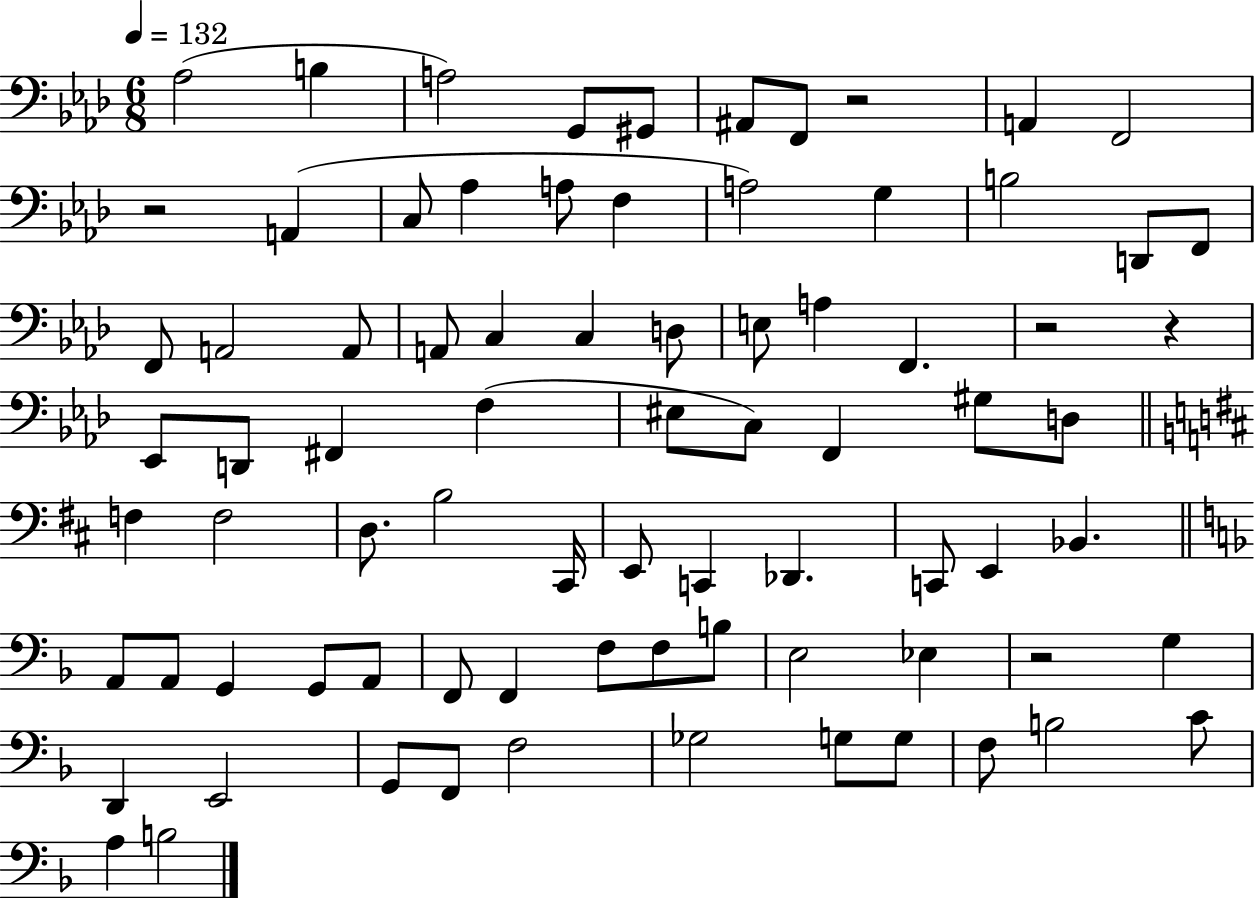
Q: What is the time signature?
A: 6/8